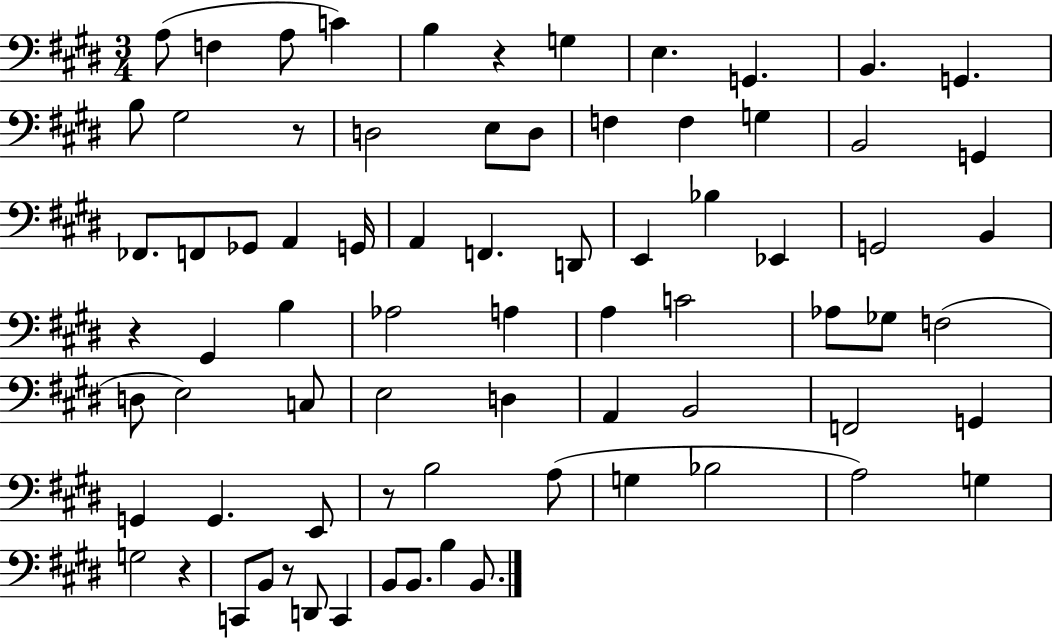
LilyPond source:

{
  \clef bass
  \numericTimeSignature
  \time 3/4
  \key e \major
  a8( f4 a8 c'4) | b4 r4 g4 | e4. g,4. | b,4. g,4. | \break b8 gis2 r8 | d2 e8 d8 | f4 f4 g4 | b,2 g,4 | \break fes,8. f,8 ges,8 a,4 g,16 | a,4 f,4. d,8 | e,4 bes4 ees,4 | g,2 b,4 | \break r4 gis,4 b4 | aes2 a4 | a4 c'2 | aes8 ges8 f2( | \break d8 e2) c8 | e2 d4 | a,4 b,2 | f,2 g,4 | \break g,4 g,4. e,8 | r8 b2 a8( | g4 bes2 | a2) g4 | \break g2 r4 | c,8 b,8 r8 d,8 c,4 | b,8 b,8. b4 b,8. | \bar "|."
}